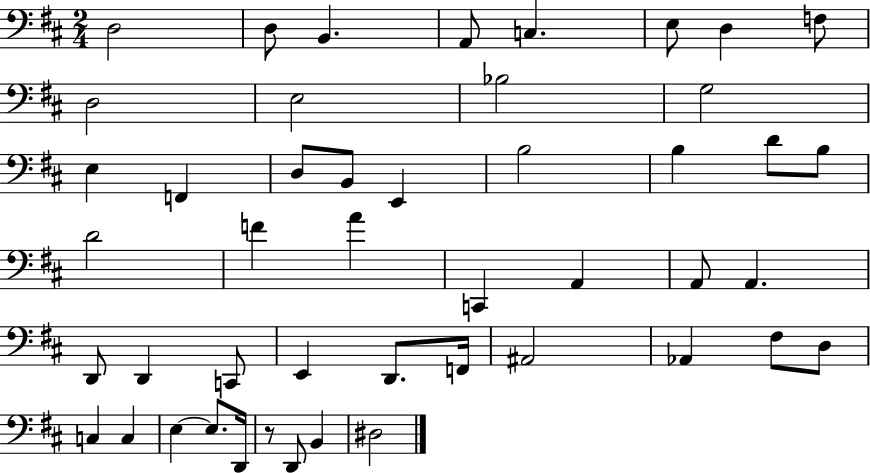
D3/h D3/e B2/q. A2/e C3/q. E3/e D3/q F3/e D3/h E3/h Bb3/h G3/h E3/q F2/q D3/e B2/e E2/q B3/h B3/q D4/e B3/e D4/h F4/q A4/q C2/q A2/q A2/e A2/q. D2/e D2/q C2/e E2/q D2/e. F2/s A#2/h Ab2/q F#3/e D3/e C3/q C3/q E3/q E3/e. D2/s R/e D2/e B2/q D#3/h